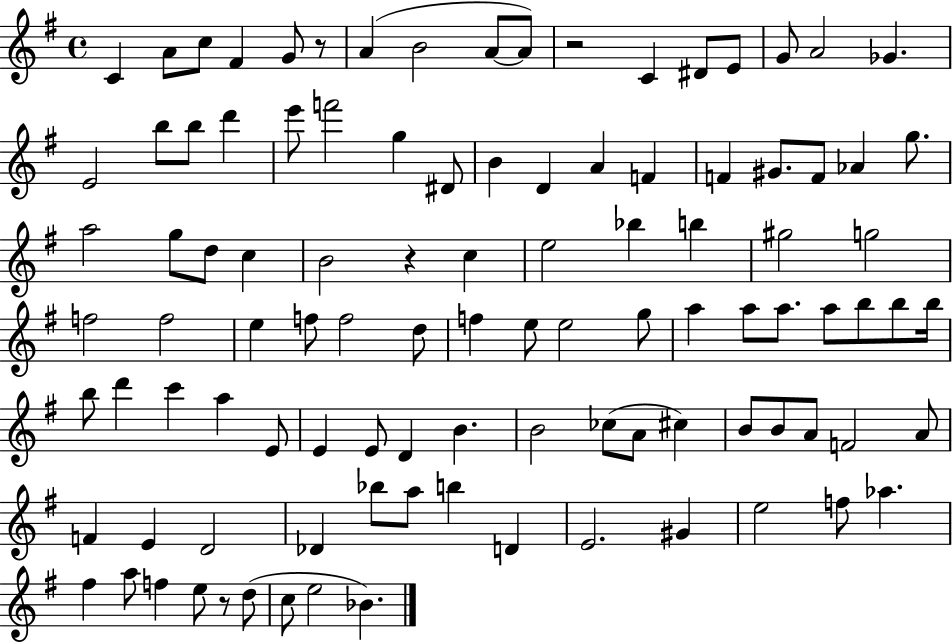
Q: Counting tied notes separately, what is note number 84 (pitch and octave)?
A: A5